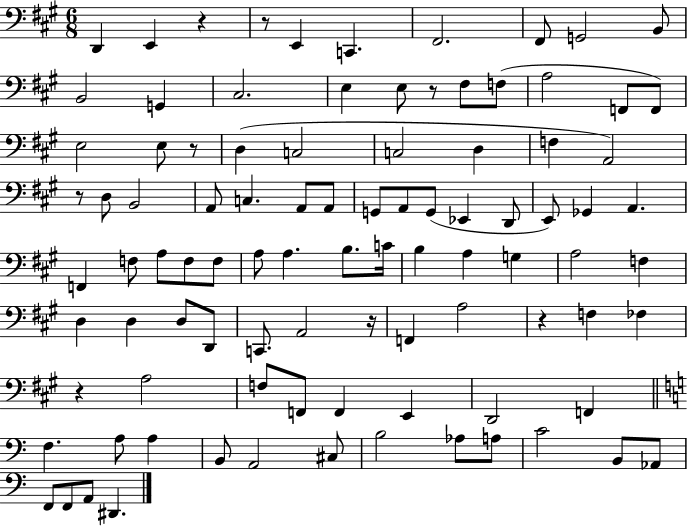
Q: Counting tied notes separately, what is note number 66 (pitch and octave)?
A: F3